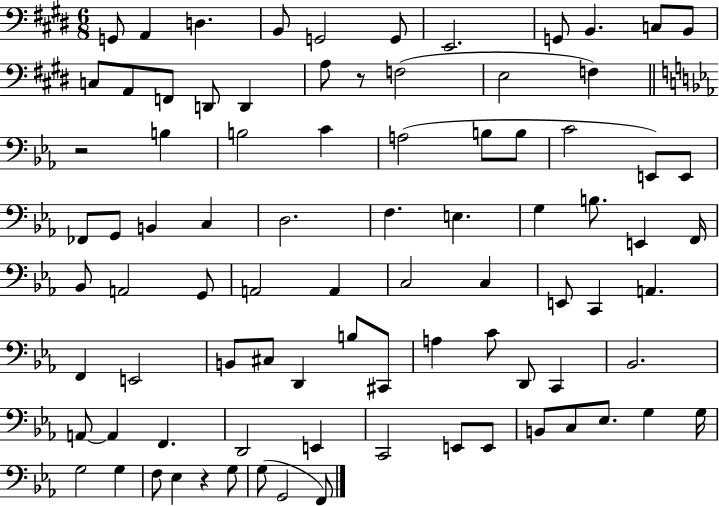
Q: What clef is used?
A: bass